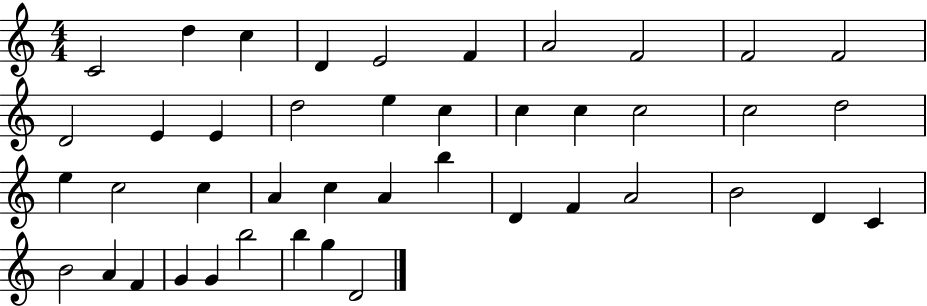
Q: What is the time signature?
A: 4/4